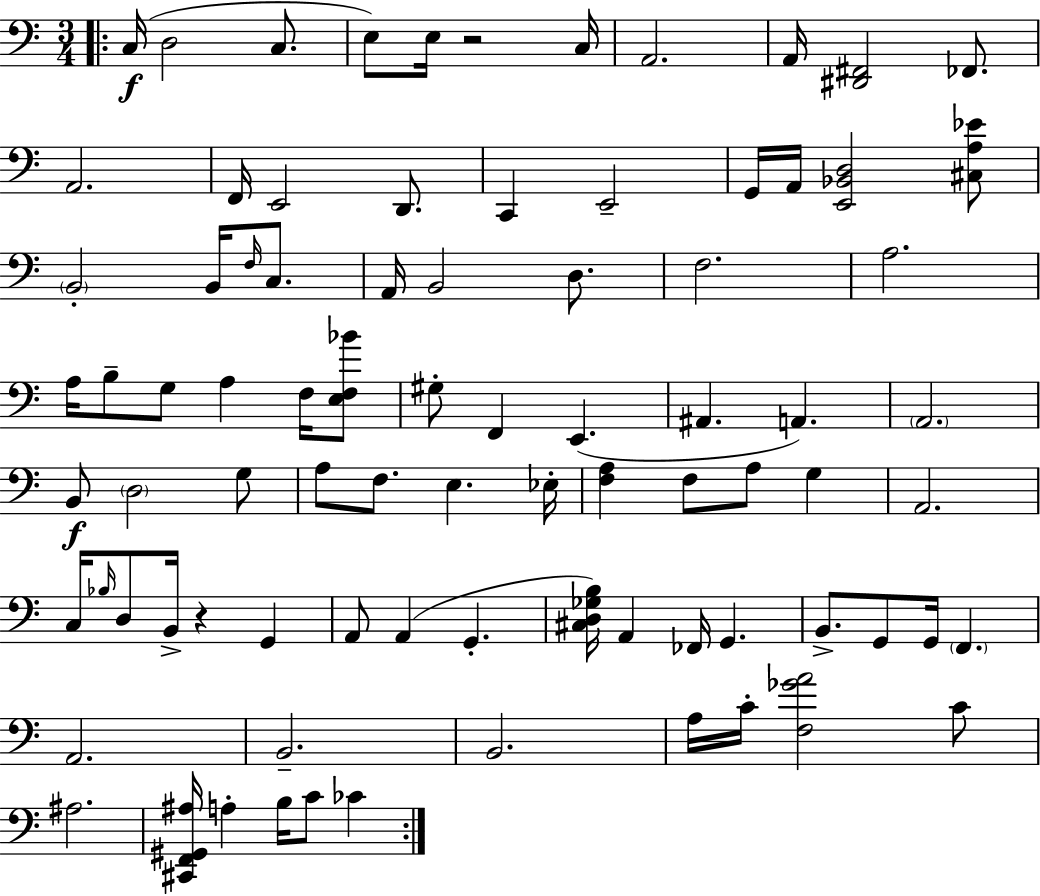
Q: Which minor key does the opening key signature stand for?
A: A minor